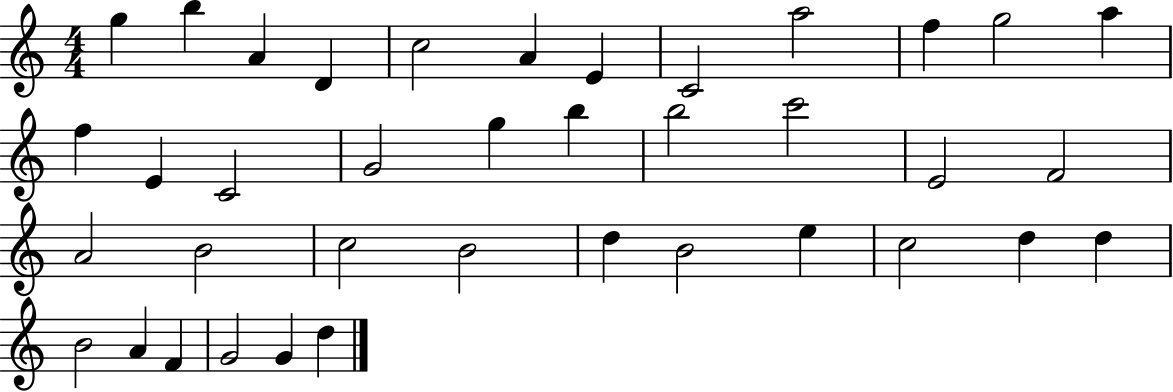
G5/q B5/q A4/q D4/q C5/h A4/q E4/q C4/h A5/h F5/q G5/h A5/q F5/q E4/q C4/h G4/h G5/q B5/q B5/h C6/h E4/h F4/h A4/h B4/h C5/h B4/h D5/q B4/h E5/q C5/h D5/q D5/q B4/h A4/q F4/q G4/h G4/q D5/q